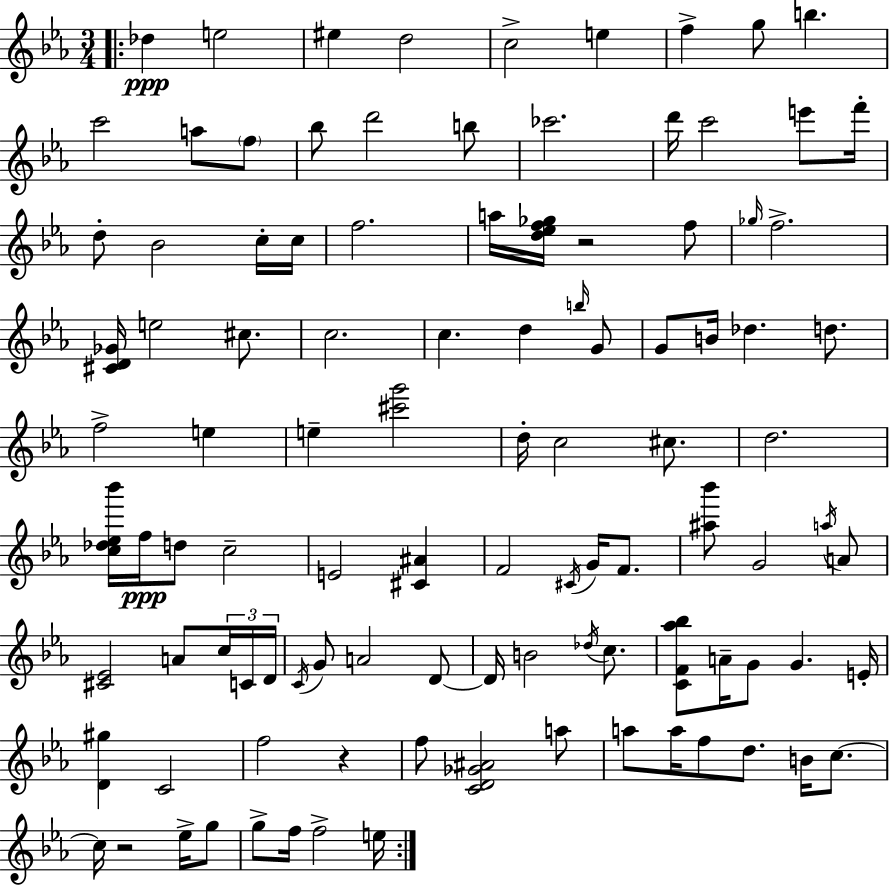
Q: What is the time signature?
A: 3/4